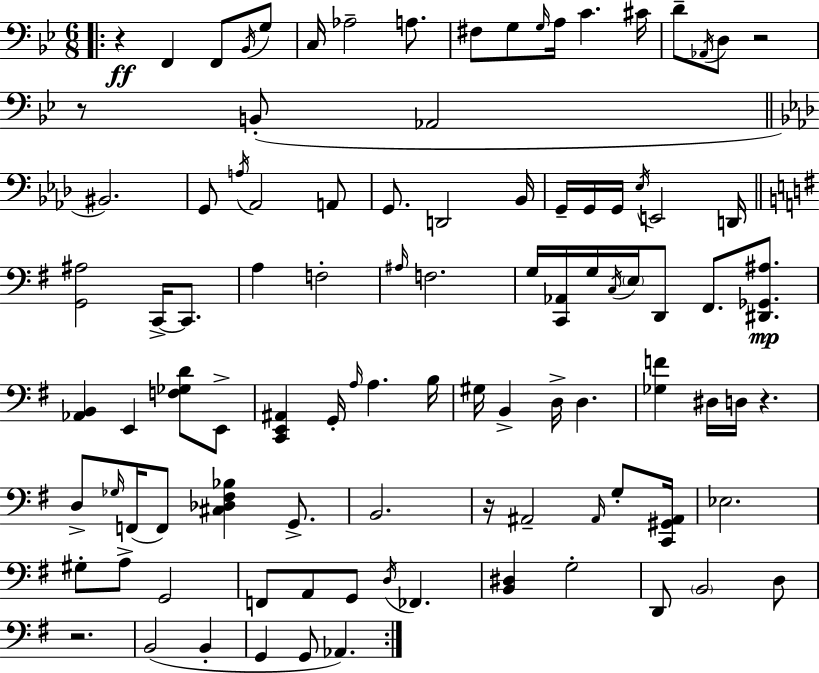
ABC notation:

X:1
T:
M:6/8
L:1/8
K:Gm clef=bass
|: !ff!z2 F,,2 F,, {/B,,/2} G, | C,/2 !tenuto!_A,4 =A,3/2 | ^F, G, {G,/2} A,/2 C3 ^C/2 | !tenuto!D {/_A,,/2} D, z4 |
z (.=B,, _A,,4 ||
K:Fm clef=bass
^B,,6) | G,, {/=A,/2} _A,,4 =A,, | G,,3/2 =D,,4 B,,/2 | !tenuto!G,,/2 G,,/2 G,,/2 {/E,/2} =E,,4 =D,,/2 ||
K:Em clef=bass
[G,,^A,]4 !accent!C,,/2- C,,3/2 | A,2 .=F,4 | {^A,/2} =F,6 | G,/2 [C,,_A,,]/2 G,/2 {/C,/2} E,/2 D,, F,,3/2 !mp![^D,,_G,,^A,]3/2 |
[_A,,B,,]2 E,,2 [=F,_G,D] !accent!E,, | [C,,E,,^A,,]2 .G,,/2 {=A,/2} =A,3 B,/2 | ^G,/2 !accent!B,,2 !accent!D,/2 D,3 | [_G,=F]2 ^D,/2 =D,/2 z3 |
!accent!D, {_G,/2} (=F,,/2 =F,,) [^C,_D,^F,_B,]2 !accent!=G,,3/2 | B,,6 | z/2 !tenuto!^A,,4 {^A,,/2} .G, [C,,^G,,^A,,]/2 | _E,6 |
.^G, !accent!A, =G,,4 | =F,, A,, G,, {/D,/2} _F,,3 | [B,,^D,]2 .G,4 | D,, B,,4 D, |
z6 | (B,,4 .B,,2 | G,,2 G,, _A,,3) :|